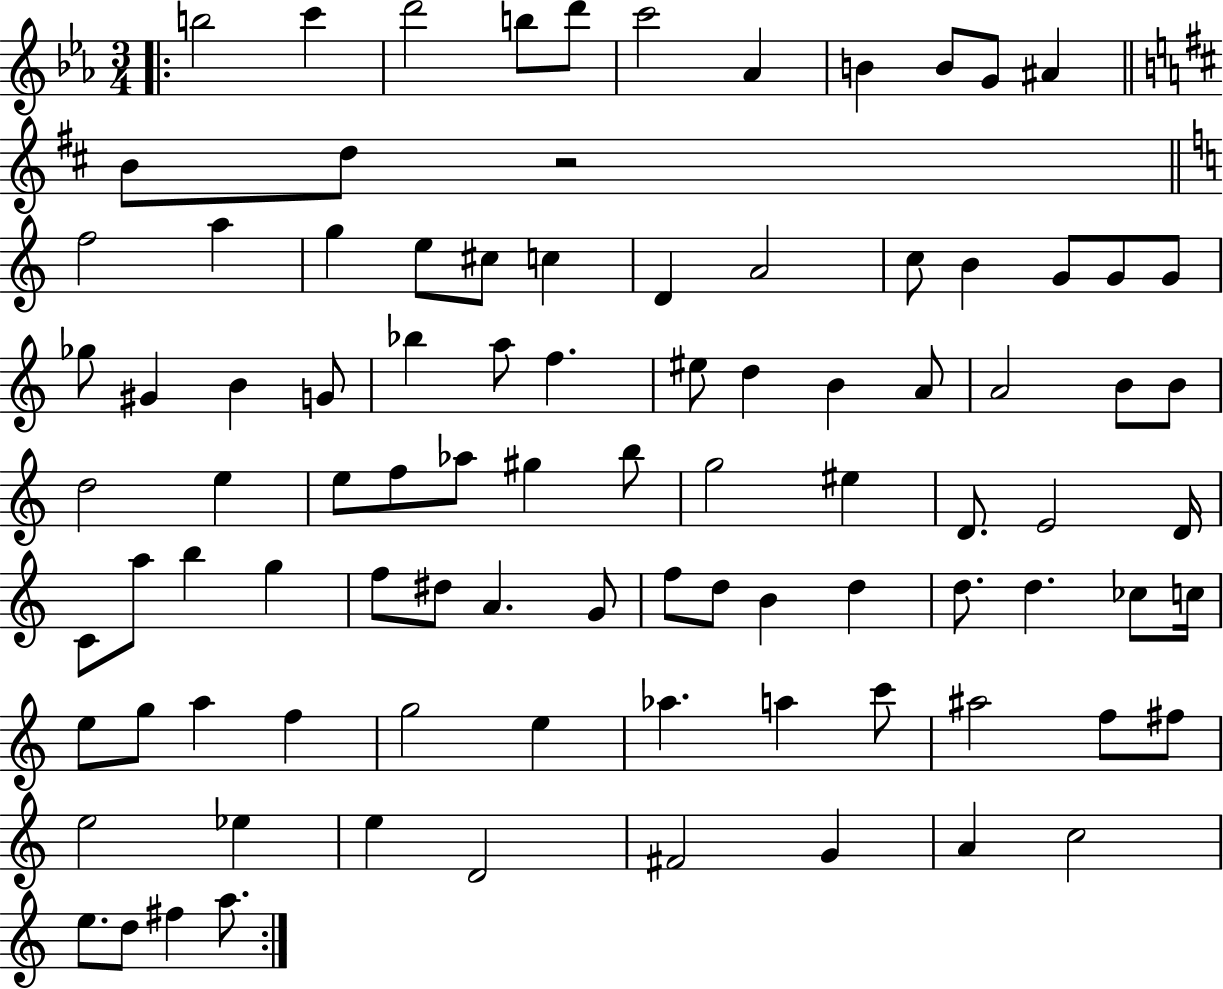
{
  \clef treble
  \numericTimeSignature
  \time 3/4
  \key ees \major
  \repeat volta 2 { \bar ".|:" b''2 c'''4 | d'''2 b''8 d'''8 | c'''2 aes'4 | b'4 b'8 g'8 ais'4 | \break \bar "||" \break \key b \minor b'8 d''8 r2 | \bar "||" \break \key a \minor f''2 a''4 | g''4 e''8 cis''8 c''4 | d'4 a'2 | c''8 b'4 g'8 g'8 g'8 | \break ges''8 gis'4 b'4 g'8 | bes''4 a''8 f''4. | eis''8 d''4 b'4 a'8 | a'2 b'8 b'8 | \break d''2 e''4 | e''8 f''8 aes''8 gis''4 b''8 | g''2 eis''4 | d'8. e'2 d'16 | \break c'8 a''8 b''4 g''4 | f''8 dis''8 a'4. g'8 | f''8 d''8 b'4 d''4 | d''8. d''4. ces''8 c''16 | \break e''8 g''8 a''4 f''4 | g''2 e''4 | aes''4. a''4 c'''8 | ais''2 f''8 fis''8 | \break e''2 ees''4 | e''4 d'2 | fis'2 g'4 | a'4 c''2 | \break e''8. d''8 fis''4 a''8. | }
}